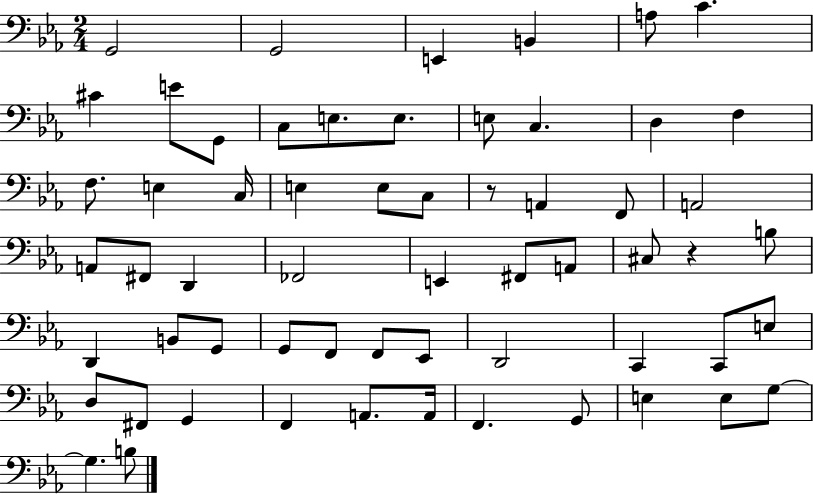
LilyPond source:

{
  \clef bass
  \numericTimeSignature
  \time 2/4
  \key ees \major
  g,2 | g,2 | e,4 b,4 | a8 c'4. | \break cis'4 e'8 g,8 | c8 e8. e8. | e8 c4. | d4 f4 | \break f8. e4 c16 | e4 e8 c8 | r8 a,4 f,8 | a,2 | \break a,8 fis,8 d,4 | fes,2 | e,4 fis,8 a,8 | cis8 r4 b8 | \break d,4 b,8 g,8 | g,8 f,8 f,8 ees,8 | d,2 | c,4 c,8 e8 | \break d8 fis,8 g,4 | f,4 a,8. a,16 | f,4. g,8 | e4 e8 g8~ | \break g4. b8 | \bar "|."
}